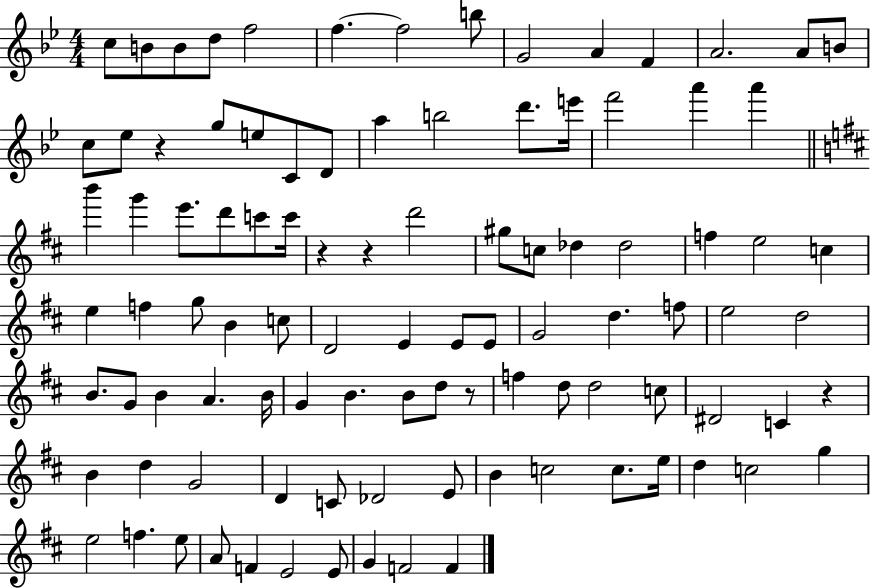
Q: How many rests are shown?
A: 5